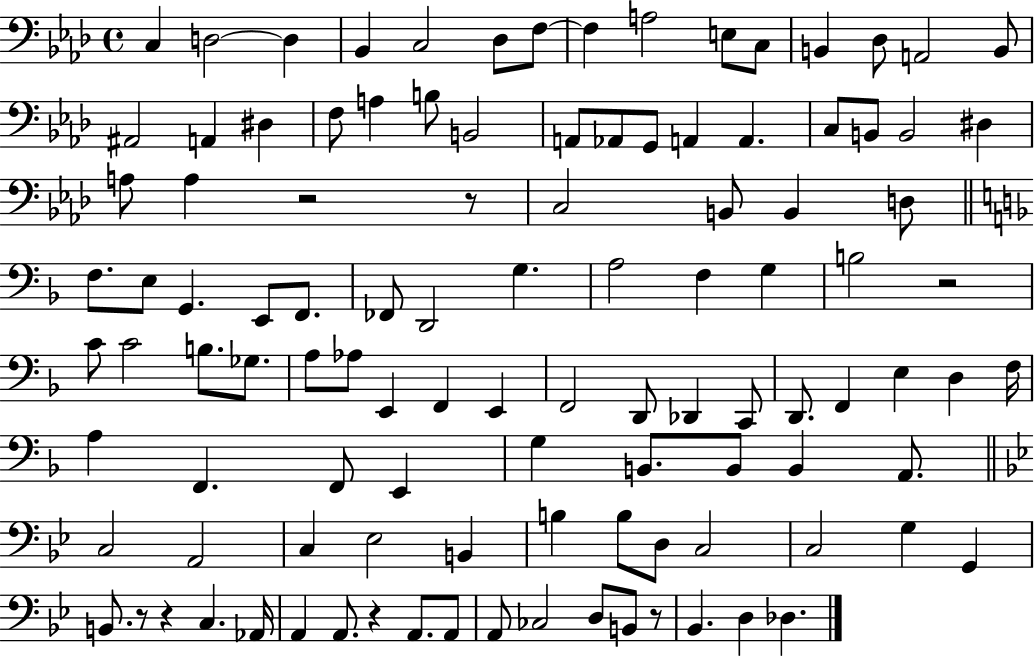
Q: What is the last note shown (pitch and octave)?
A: Db3